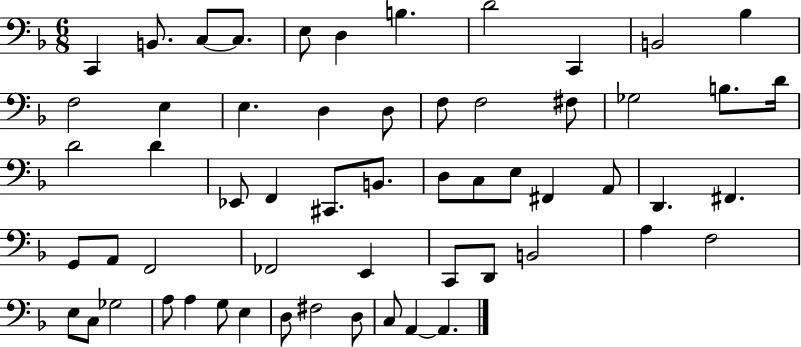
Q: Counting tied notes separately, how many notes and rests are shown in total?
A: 58